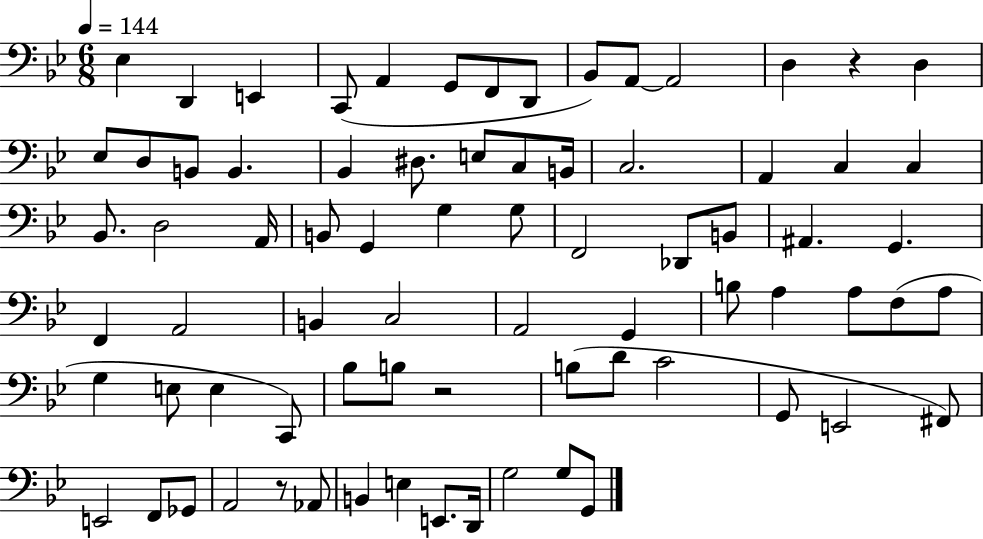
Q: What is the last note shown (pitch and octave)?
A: G2